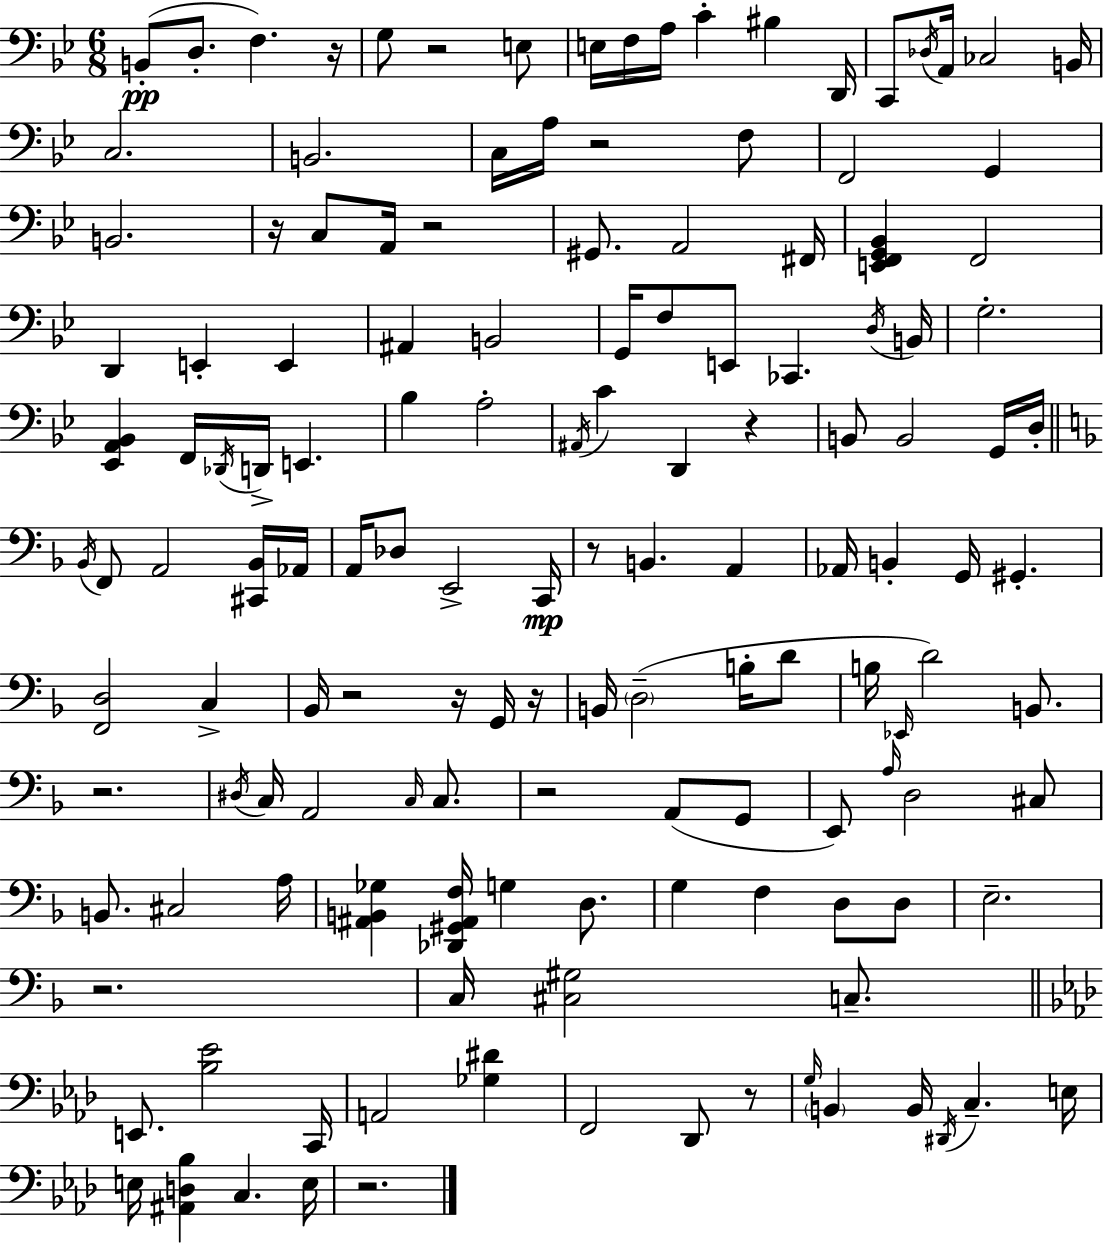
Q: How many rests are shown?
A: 15